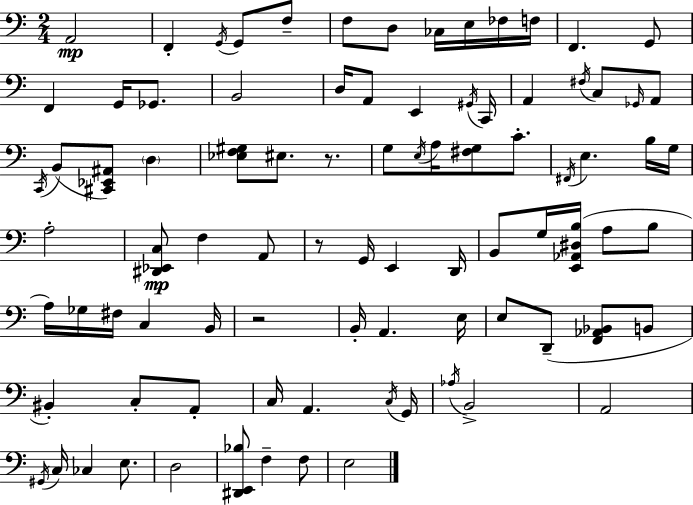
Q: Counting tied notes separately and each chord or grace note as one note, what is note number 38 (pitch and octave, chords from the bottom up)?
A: C4